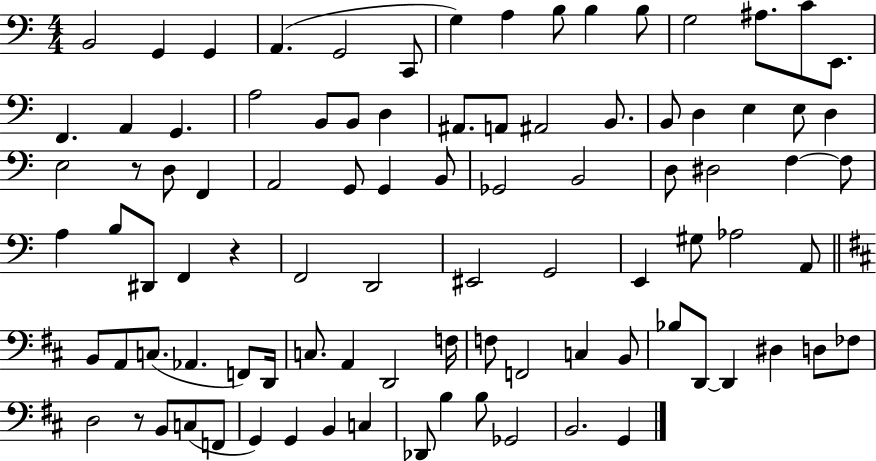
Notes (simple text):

B2/h G2/q G2/q A2/q. G2/h C2/e G3/q A3/q B3/e B3/q B3/e G3/h A#3/e. C4/e E2/e. F2/q. A2/q G2/q. A3/h B2/e B2/e D3/q A#2/e. A2/e A#2/h B2/e. B2/e D3/q E3/q E3/e D3/q E3/h R/e D3/e F2/q A2/h G2/e G2/q B2/e Gb2/h B2/h D3/e D#3/h F3/q F3/e A3/q B3/e D#2/e F2/q R/q F2/h D2/h E#2/h G2/h E2/q G#3/e Ab3/h A2/e B2/e A2/e C3/e. Ab2/q. F2/e D2/s C3/e. A2/q D2/h F3/s F3/e F2/h C3/q B2/e Bb3/e D2/e D2/q D#3/q D3/e Fb3/e D3/h R/e B2/e C3/e F2/e G2/q G2/q B2/q C3/q Db2/e B3/q B3/e Gb2/h B2/h. G2/q